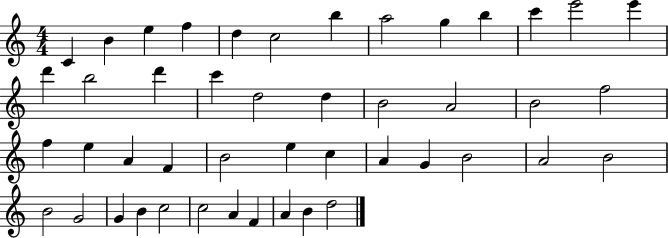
{
  \clef treble
  \numericTimeSignature
  \time 4/4
  \key c \major
  c'4 b'4 e''4 f''4 | d''4 c''2 b''4 | a''2 g''4 b''4 | c'''4 e'''2 e'''4 | \break d'''4 b''2 d'''4 | c'''4 d''2 d''4 | b'2 a'2 | b'2 f''2 | \break f''4 e''4 a'4 f'4 | b'2 e''4 c''4 | a'4 g'4 b'2 | a'2 b'2 | \break b'2 g'2 | g'4 b'4 c''2 | c''2 a'4 f'4 | a'4 b'4 d''2 | \break \bar "|."
}